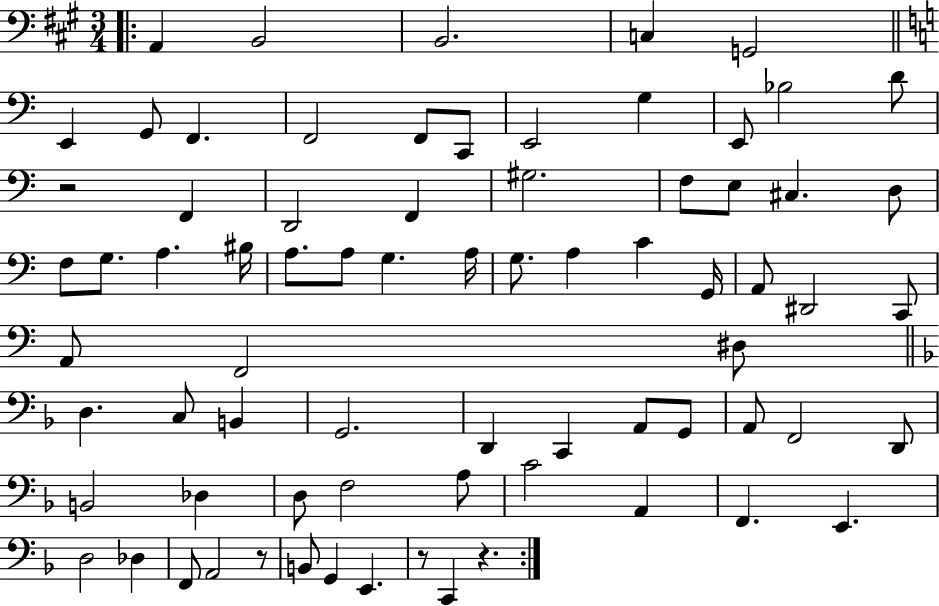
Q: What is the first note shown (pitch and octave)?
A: A2